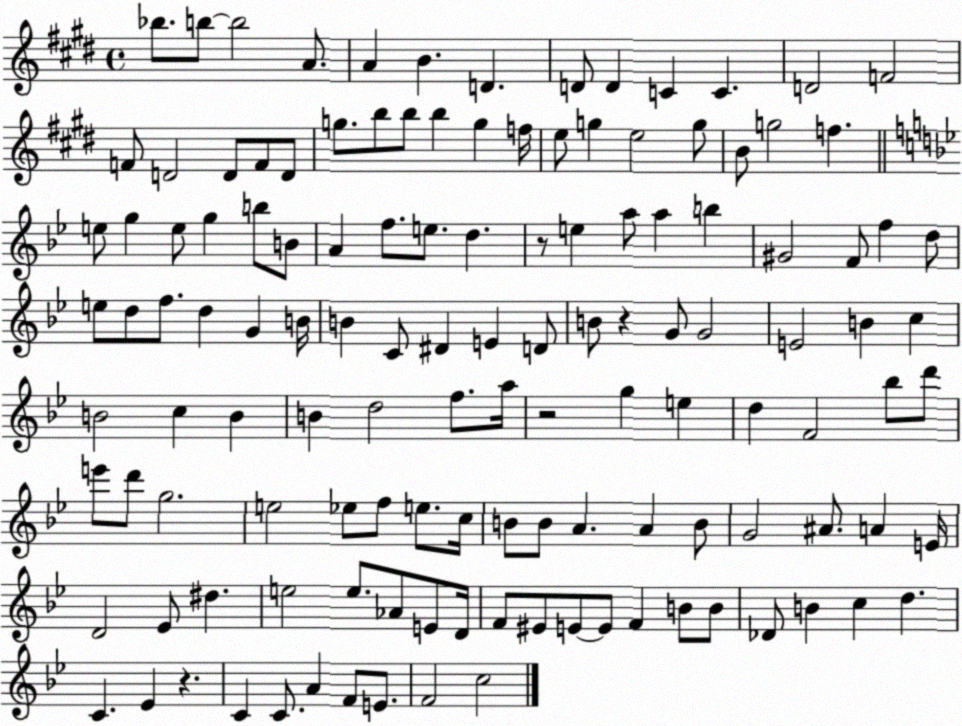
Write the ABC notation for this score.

X:1
T:
M:C
L:1/8
K:E
_b3/2 =b- =b4 A3/2 | A2 B3 =D3 | =D =D2 =C2 =C3 | =D4 =F4 |
=F =D4 =D =F =D | =g3/2 b b b2 =g2 =f/2 | e =g2 e4 =g | B =g4 =f3 ||
K:Bb
=e g2 =e g2 =b =B | A2 f3/2 =e3/2 d3 | z =e2 a a2 =b2 | ^G4 F f2 d |
=e d f3/2 d2 G2 =B/2 | =B2 C ^D2 =E2 =D | =B z2 G G4 | =E4 =B2 c2 |
=B4 c2 =B2 | =B2 d4 f3/2 a/2 | z4 g2 =e2 | d2 F4 b d' |
=e' d' g6 | =e4 _e f =e3/2 c/2 | =B =B A3 A2 =B | G4 ^A3/2 =A2 =E/2 |
D4 E ^d3 | =e4 =e3/2 _A =E D/2 | F ^E =E- =E F2 =B =B | _D =B2 c2 =d3 |
C3 E2 z3 | C2 C3/2 A2 F =E3/2 | F4 c4 |]